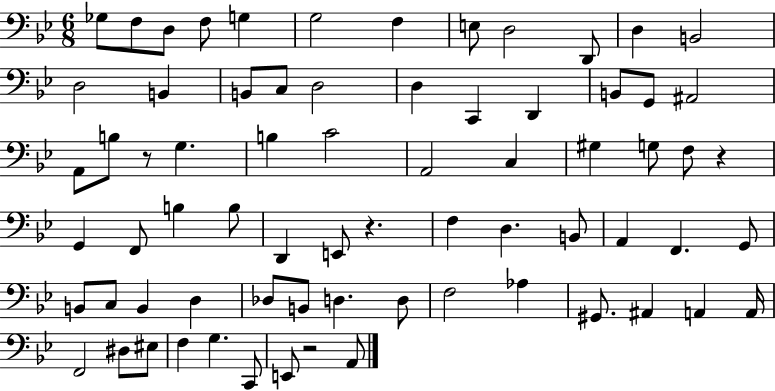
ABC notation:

X:1
T:
M:6/8
L:1/8
K:Bb clef=bass
_G, F, D, F, =G,2 | G,4 F,2 | =E, D,4 D,, | D,2 =B,,4 |
D,4 =B,,2 | =B,, C, D,4 | D,2 C,,2 D,,2 | =B,, G,, ^A,,4 |
A,, =B, z G,3 | =B,2 C4 | A,,4 C,2 | ^G,2 =G, F, z2 |
G,,2 F,, =B,2 =B, | D,,2 =E,, z3 | F,2 D,3 =B,, | A,,2 F,,3 G,, |
=B,, C, =B,,2 D,2 | _D, =B,, =D,3 =D, | F,4 _A,2 | ^G,,3/2 ^A,,2 =A,,2 =A,,/2 |
F,,4 ^D, ^E, | F,2 G,3 C,, | =E,, z4 A,, |]